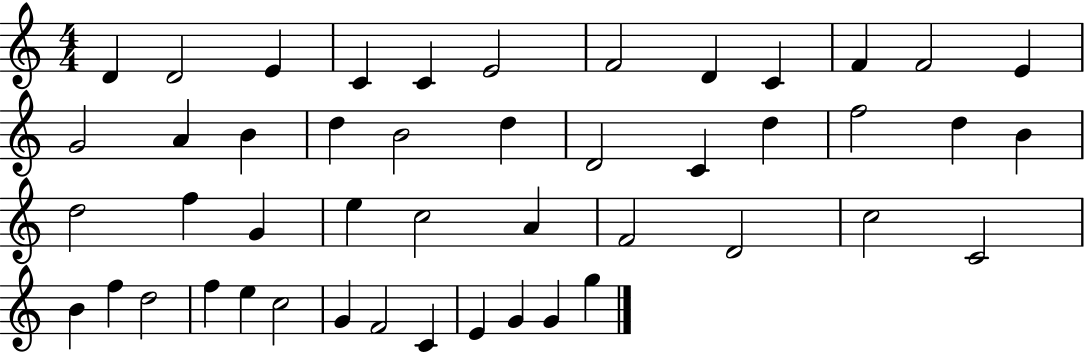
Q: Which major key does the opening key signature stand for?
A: C major